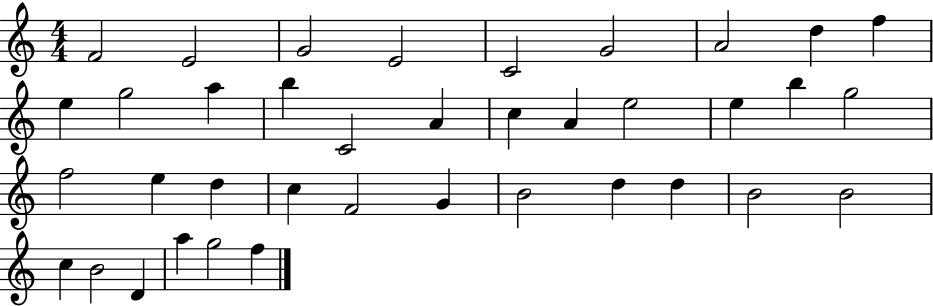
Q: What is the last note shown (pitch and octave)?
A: F5